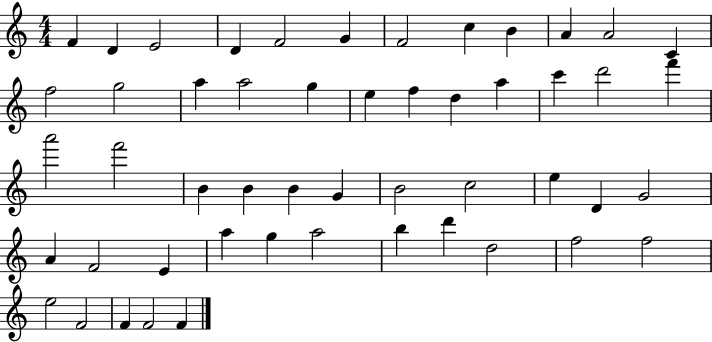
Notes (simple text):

F4/q D4/q E4/h D4/q F4/h G4/q F4/h C5/q B4/q A4/q A4/h C4/q F5/h G5/h A5/q A5/h G5/q E5/q F5/q D5/q A5/q C6/q D6/h F6/q A6/h F6/h B4/q B4/q B4/q G4/q B4/h C5/h E5/q D4/q G4/h A4/q F4/h E4/q A5/q G5/q A5/h B5/q D6/q D5/h F5/h F5/h E5/h F4/h F4/q F4/h F4/q